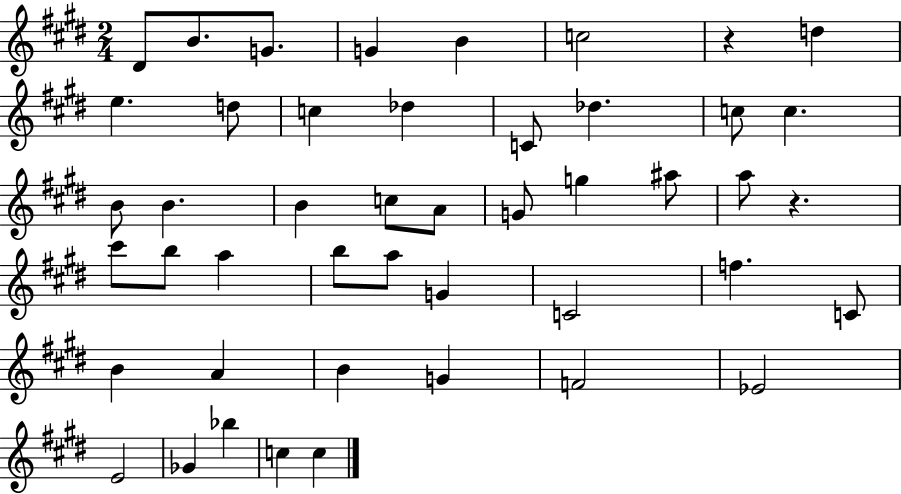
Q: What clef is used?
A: treble